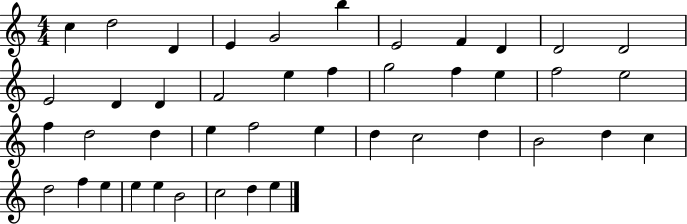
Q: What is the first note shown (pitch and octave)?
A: C5